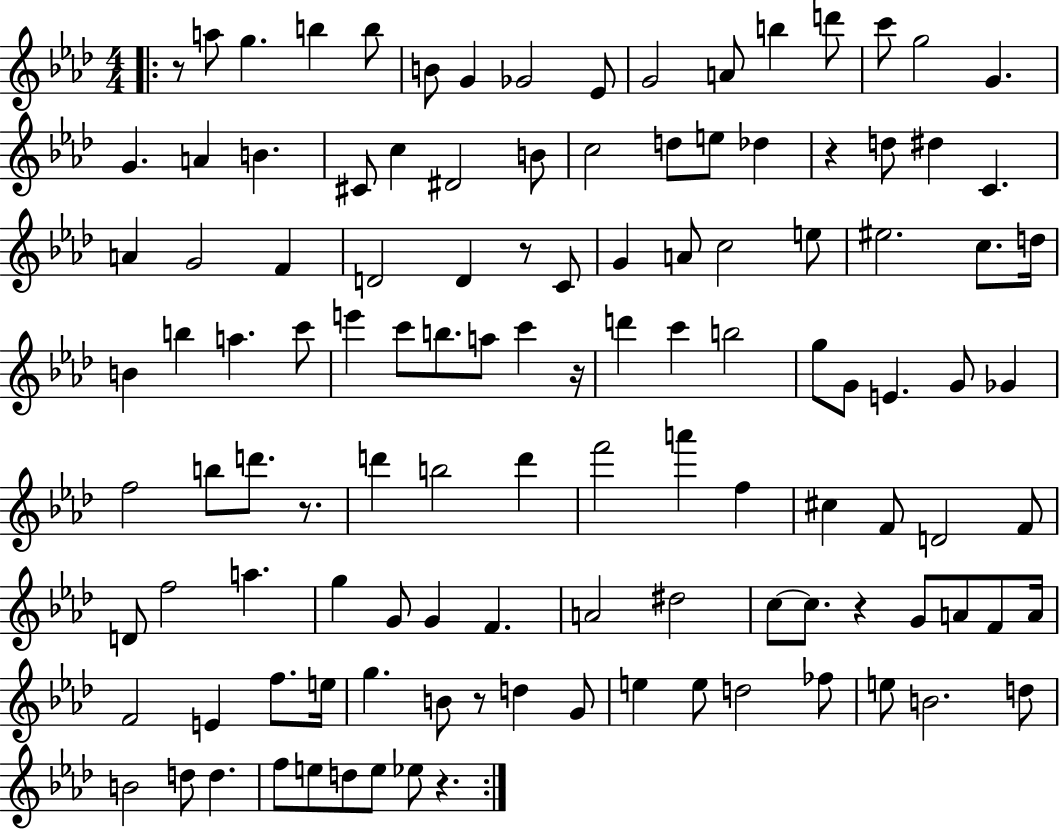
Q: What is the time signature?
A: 4/4